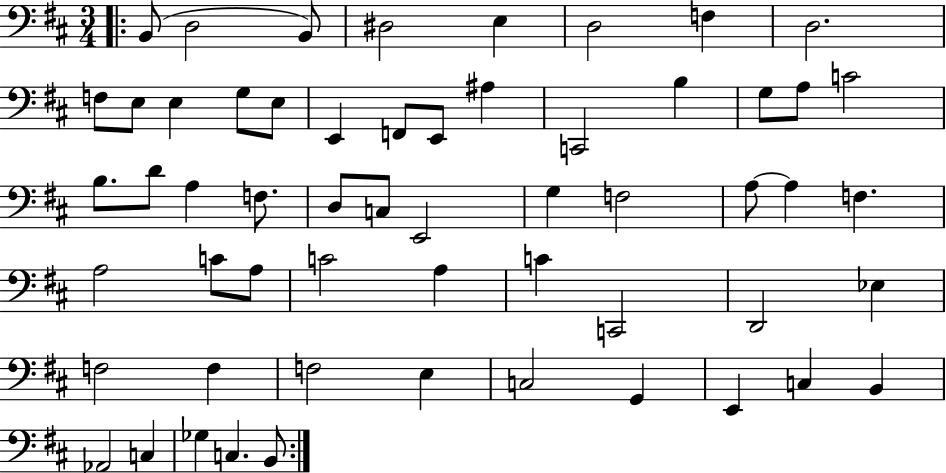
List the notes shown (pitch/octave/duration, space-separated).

B2/e D3/h B2/e D#3/h E3/q D3/h F3/q D3/h. F3/e E3/e E3/q G3/e E3/e E2/q F2/e E2/e A#3/q C2/h B3/q G3/e A3/e C4/h B3/e. D4/e A3/q F3/e. D3/e C3/e E2/h G3/q F3/h A3/e A3/q F3/q. A3/h C4/e A3/e C4/h A3/q C4/q C2/h D2/h Eb3/q F3/h F3/q F3/h E3/q C3/h G2/q E2/q C3/q B2/q Ab2/h C3/q Gb3/q C3/q. B2/e